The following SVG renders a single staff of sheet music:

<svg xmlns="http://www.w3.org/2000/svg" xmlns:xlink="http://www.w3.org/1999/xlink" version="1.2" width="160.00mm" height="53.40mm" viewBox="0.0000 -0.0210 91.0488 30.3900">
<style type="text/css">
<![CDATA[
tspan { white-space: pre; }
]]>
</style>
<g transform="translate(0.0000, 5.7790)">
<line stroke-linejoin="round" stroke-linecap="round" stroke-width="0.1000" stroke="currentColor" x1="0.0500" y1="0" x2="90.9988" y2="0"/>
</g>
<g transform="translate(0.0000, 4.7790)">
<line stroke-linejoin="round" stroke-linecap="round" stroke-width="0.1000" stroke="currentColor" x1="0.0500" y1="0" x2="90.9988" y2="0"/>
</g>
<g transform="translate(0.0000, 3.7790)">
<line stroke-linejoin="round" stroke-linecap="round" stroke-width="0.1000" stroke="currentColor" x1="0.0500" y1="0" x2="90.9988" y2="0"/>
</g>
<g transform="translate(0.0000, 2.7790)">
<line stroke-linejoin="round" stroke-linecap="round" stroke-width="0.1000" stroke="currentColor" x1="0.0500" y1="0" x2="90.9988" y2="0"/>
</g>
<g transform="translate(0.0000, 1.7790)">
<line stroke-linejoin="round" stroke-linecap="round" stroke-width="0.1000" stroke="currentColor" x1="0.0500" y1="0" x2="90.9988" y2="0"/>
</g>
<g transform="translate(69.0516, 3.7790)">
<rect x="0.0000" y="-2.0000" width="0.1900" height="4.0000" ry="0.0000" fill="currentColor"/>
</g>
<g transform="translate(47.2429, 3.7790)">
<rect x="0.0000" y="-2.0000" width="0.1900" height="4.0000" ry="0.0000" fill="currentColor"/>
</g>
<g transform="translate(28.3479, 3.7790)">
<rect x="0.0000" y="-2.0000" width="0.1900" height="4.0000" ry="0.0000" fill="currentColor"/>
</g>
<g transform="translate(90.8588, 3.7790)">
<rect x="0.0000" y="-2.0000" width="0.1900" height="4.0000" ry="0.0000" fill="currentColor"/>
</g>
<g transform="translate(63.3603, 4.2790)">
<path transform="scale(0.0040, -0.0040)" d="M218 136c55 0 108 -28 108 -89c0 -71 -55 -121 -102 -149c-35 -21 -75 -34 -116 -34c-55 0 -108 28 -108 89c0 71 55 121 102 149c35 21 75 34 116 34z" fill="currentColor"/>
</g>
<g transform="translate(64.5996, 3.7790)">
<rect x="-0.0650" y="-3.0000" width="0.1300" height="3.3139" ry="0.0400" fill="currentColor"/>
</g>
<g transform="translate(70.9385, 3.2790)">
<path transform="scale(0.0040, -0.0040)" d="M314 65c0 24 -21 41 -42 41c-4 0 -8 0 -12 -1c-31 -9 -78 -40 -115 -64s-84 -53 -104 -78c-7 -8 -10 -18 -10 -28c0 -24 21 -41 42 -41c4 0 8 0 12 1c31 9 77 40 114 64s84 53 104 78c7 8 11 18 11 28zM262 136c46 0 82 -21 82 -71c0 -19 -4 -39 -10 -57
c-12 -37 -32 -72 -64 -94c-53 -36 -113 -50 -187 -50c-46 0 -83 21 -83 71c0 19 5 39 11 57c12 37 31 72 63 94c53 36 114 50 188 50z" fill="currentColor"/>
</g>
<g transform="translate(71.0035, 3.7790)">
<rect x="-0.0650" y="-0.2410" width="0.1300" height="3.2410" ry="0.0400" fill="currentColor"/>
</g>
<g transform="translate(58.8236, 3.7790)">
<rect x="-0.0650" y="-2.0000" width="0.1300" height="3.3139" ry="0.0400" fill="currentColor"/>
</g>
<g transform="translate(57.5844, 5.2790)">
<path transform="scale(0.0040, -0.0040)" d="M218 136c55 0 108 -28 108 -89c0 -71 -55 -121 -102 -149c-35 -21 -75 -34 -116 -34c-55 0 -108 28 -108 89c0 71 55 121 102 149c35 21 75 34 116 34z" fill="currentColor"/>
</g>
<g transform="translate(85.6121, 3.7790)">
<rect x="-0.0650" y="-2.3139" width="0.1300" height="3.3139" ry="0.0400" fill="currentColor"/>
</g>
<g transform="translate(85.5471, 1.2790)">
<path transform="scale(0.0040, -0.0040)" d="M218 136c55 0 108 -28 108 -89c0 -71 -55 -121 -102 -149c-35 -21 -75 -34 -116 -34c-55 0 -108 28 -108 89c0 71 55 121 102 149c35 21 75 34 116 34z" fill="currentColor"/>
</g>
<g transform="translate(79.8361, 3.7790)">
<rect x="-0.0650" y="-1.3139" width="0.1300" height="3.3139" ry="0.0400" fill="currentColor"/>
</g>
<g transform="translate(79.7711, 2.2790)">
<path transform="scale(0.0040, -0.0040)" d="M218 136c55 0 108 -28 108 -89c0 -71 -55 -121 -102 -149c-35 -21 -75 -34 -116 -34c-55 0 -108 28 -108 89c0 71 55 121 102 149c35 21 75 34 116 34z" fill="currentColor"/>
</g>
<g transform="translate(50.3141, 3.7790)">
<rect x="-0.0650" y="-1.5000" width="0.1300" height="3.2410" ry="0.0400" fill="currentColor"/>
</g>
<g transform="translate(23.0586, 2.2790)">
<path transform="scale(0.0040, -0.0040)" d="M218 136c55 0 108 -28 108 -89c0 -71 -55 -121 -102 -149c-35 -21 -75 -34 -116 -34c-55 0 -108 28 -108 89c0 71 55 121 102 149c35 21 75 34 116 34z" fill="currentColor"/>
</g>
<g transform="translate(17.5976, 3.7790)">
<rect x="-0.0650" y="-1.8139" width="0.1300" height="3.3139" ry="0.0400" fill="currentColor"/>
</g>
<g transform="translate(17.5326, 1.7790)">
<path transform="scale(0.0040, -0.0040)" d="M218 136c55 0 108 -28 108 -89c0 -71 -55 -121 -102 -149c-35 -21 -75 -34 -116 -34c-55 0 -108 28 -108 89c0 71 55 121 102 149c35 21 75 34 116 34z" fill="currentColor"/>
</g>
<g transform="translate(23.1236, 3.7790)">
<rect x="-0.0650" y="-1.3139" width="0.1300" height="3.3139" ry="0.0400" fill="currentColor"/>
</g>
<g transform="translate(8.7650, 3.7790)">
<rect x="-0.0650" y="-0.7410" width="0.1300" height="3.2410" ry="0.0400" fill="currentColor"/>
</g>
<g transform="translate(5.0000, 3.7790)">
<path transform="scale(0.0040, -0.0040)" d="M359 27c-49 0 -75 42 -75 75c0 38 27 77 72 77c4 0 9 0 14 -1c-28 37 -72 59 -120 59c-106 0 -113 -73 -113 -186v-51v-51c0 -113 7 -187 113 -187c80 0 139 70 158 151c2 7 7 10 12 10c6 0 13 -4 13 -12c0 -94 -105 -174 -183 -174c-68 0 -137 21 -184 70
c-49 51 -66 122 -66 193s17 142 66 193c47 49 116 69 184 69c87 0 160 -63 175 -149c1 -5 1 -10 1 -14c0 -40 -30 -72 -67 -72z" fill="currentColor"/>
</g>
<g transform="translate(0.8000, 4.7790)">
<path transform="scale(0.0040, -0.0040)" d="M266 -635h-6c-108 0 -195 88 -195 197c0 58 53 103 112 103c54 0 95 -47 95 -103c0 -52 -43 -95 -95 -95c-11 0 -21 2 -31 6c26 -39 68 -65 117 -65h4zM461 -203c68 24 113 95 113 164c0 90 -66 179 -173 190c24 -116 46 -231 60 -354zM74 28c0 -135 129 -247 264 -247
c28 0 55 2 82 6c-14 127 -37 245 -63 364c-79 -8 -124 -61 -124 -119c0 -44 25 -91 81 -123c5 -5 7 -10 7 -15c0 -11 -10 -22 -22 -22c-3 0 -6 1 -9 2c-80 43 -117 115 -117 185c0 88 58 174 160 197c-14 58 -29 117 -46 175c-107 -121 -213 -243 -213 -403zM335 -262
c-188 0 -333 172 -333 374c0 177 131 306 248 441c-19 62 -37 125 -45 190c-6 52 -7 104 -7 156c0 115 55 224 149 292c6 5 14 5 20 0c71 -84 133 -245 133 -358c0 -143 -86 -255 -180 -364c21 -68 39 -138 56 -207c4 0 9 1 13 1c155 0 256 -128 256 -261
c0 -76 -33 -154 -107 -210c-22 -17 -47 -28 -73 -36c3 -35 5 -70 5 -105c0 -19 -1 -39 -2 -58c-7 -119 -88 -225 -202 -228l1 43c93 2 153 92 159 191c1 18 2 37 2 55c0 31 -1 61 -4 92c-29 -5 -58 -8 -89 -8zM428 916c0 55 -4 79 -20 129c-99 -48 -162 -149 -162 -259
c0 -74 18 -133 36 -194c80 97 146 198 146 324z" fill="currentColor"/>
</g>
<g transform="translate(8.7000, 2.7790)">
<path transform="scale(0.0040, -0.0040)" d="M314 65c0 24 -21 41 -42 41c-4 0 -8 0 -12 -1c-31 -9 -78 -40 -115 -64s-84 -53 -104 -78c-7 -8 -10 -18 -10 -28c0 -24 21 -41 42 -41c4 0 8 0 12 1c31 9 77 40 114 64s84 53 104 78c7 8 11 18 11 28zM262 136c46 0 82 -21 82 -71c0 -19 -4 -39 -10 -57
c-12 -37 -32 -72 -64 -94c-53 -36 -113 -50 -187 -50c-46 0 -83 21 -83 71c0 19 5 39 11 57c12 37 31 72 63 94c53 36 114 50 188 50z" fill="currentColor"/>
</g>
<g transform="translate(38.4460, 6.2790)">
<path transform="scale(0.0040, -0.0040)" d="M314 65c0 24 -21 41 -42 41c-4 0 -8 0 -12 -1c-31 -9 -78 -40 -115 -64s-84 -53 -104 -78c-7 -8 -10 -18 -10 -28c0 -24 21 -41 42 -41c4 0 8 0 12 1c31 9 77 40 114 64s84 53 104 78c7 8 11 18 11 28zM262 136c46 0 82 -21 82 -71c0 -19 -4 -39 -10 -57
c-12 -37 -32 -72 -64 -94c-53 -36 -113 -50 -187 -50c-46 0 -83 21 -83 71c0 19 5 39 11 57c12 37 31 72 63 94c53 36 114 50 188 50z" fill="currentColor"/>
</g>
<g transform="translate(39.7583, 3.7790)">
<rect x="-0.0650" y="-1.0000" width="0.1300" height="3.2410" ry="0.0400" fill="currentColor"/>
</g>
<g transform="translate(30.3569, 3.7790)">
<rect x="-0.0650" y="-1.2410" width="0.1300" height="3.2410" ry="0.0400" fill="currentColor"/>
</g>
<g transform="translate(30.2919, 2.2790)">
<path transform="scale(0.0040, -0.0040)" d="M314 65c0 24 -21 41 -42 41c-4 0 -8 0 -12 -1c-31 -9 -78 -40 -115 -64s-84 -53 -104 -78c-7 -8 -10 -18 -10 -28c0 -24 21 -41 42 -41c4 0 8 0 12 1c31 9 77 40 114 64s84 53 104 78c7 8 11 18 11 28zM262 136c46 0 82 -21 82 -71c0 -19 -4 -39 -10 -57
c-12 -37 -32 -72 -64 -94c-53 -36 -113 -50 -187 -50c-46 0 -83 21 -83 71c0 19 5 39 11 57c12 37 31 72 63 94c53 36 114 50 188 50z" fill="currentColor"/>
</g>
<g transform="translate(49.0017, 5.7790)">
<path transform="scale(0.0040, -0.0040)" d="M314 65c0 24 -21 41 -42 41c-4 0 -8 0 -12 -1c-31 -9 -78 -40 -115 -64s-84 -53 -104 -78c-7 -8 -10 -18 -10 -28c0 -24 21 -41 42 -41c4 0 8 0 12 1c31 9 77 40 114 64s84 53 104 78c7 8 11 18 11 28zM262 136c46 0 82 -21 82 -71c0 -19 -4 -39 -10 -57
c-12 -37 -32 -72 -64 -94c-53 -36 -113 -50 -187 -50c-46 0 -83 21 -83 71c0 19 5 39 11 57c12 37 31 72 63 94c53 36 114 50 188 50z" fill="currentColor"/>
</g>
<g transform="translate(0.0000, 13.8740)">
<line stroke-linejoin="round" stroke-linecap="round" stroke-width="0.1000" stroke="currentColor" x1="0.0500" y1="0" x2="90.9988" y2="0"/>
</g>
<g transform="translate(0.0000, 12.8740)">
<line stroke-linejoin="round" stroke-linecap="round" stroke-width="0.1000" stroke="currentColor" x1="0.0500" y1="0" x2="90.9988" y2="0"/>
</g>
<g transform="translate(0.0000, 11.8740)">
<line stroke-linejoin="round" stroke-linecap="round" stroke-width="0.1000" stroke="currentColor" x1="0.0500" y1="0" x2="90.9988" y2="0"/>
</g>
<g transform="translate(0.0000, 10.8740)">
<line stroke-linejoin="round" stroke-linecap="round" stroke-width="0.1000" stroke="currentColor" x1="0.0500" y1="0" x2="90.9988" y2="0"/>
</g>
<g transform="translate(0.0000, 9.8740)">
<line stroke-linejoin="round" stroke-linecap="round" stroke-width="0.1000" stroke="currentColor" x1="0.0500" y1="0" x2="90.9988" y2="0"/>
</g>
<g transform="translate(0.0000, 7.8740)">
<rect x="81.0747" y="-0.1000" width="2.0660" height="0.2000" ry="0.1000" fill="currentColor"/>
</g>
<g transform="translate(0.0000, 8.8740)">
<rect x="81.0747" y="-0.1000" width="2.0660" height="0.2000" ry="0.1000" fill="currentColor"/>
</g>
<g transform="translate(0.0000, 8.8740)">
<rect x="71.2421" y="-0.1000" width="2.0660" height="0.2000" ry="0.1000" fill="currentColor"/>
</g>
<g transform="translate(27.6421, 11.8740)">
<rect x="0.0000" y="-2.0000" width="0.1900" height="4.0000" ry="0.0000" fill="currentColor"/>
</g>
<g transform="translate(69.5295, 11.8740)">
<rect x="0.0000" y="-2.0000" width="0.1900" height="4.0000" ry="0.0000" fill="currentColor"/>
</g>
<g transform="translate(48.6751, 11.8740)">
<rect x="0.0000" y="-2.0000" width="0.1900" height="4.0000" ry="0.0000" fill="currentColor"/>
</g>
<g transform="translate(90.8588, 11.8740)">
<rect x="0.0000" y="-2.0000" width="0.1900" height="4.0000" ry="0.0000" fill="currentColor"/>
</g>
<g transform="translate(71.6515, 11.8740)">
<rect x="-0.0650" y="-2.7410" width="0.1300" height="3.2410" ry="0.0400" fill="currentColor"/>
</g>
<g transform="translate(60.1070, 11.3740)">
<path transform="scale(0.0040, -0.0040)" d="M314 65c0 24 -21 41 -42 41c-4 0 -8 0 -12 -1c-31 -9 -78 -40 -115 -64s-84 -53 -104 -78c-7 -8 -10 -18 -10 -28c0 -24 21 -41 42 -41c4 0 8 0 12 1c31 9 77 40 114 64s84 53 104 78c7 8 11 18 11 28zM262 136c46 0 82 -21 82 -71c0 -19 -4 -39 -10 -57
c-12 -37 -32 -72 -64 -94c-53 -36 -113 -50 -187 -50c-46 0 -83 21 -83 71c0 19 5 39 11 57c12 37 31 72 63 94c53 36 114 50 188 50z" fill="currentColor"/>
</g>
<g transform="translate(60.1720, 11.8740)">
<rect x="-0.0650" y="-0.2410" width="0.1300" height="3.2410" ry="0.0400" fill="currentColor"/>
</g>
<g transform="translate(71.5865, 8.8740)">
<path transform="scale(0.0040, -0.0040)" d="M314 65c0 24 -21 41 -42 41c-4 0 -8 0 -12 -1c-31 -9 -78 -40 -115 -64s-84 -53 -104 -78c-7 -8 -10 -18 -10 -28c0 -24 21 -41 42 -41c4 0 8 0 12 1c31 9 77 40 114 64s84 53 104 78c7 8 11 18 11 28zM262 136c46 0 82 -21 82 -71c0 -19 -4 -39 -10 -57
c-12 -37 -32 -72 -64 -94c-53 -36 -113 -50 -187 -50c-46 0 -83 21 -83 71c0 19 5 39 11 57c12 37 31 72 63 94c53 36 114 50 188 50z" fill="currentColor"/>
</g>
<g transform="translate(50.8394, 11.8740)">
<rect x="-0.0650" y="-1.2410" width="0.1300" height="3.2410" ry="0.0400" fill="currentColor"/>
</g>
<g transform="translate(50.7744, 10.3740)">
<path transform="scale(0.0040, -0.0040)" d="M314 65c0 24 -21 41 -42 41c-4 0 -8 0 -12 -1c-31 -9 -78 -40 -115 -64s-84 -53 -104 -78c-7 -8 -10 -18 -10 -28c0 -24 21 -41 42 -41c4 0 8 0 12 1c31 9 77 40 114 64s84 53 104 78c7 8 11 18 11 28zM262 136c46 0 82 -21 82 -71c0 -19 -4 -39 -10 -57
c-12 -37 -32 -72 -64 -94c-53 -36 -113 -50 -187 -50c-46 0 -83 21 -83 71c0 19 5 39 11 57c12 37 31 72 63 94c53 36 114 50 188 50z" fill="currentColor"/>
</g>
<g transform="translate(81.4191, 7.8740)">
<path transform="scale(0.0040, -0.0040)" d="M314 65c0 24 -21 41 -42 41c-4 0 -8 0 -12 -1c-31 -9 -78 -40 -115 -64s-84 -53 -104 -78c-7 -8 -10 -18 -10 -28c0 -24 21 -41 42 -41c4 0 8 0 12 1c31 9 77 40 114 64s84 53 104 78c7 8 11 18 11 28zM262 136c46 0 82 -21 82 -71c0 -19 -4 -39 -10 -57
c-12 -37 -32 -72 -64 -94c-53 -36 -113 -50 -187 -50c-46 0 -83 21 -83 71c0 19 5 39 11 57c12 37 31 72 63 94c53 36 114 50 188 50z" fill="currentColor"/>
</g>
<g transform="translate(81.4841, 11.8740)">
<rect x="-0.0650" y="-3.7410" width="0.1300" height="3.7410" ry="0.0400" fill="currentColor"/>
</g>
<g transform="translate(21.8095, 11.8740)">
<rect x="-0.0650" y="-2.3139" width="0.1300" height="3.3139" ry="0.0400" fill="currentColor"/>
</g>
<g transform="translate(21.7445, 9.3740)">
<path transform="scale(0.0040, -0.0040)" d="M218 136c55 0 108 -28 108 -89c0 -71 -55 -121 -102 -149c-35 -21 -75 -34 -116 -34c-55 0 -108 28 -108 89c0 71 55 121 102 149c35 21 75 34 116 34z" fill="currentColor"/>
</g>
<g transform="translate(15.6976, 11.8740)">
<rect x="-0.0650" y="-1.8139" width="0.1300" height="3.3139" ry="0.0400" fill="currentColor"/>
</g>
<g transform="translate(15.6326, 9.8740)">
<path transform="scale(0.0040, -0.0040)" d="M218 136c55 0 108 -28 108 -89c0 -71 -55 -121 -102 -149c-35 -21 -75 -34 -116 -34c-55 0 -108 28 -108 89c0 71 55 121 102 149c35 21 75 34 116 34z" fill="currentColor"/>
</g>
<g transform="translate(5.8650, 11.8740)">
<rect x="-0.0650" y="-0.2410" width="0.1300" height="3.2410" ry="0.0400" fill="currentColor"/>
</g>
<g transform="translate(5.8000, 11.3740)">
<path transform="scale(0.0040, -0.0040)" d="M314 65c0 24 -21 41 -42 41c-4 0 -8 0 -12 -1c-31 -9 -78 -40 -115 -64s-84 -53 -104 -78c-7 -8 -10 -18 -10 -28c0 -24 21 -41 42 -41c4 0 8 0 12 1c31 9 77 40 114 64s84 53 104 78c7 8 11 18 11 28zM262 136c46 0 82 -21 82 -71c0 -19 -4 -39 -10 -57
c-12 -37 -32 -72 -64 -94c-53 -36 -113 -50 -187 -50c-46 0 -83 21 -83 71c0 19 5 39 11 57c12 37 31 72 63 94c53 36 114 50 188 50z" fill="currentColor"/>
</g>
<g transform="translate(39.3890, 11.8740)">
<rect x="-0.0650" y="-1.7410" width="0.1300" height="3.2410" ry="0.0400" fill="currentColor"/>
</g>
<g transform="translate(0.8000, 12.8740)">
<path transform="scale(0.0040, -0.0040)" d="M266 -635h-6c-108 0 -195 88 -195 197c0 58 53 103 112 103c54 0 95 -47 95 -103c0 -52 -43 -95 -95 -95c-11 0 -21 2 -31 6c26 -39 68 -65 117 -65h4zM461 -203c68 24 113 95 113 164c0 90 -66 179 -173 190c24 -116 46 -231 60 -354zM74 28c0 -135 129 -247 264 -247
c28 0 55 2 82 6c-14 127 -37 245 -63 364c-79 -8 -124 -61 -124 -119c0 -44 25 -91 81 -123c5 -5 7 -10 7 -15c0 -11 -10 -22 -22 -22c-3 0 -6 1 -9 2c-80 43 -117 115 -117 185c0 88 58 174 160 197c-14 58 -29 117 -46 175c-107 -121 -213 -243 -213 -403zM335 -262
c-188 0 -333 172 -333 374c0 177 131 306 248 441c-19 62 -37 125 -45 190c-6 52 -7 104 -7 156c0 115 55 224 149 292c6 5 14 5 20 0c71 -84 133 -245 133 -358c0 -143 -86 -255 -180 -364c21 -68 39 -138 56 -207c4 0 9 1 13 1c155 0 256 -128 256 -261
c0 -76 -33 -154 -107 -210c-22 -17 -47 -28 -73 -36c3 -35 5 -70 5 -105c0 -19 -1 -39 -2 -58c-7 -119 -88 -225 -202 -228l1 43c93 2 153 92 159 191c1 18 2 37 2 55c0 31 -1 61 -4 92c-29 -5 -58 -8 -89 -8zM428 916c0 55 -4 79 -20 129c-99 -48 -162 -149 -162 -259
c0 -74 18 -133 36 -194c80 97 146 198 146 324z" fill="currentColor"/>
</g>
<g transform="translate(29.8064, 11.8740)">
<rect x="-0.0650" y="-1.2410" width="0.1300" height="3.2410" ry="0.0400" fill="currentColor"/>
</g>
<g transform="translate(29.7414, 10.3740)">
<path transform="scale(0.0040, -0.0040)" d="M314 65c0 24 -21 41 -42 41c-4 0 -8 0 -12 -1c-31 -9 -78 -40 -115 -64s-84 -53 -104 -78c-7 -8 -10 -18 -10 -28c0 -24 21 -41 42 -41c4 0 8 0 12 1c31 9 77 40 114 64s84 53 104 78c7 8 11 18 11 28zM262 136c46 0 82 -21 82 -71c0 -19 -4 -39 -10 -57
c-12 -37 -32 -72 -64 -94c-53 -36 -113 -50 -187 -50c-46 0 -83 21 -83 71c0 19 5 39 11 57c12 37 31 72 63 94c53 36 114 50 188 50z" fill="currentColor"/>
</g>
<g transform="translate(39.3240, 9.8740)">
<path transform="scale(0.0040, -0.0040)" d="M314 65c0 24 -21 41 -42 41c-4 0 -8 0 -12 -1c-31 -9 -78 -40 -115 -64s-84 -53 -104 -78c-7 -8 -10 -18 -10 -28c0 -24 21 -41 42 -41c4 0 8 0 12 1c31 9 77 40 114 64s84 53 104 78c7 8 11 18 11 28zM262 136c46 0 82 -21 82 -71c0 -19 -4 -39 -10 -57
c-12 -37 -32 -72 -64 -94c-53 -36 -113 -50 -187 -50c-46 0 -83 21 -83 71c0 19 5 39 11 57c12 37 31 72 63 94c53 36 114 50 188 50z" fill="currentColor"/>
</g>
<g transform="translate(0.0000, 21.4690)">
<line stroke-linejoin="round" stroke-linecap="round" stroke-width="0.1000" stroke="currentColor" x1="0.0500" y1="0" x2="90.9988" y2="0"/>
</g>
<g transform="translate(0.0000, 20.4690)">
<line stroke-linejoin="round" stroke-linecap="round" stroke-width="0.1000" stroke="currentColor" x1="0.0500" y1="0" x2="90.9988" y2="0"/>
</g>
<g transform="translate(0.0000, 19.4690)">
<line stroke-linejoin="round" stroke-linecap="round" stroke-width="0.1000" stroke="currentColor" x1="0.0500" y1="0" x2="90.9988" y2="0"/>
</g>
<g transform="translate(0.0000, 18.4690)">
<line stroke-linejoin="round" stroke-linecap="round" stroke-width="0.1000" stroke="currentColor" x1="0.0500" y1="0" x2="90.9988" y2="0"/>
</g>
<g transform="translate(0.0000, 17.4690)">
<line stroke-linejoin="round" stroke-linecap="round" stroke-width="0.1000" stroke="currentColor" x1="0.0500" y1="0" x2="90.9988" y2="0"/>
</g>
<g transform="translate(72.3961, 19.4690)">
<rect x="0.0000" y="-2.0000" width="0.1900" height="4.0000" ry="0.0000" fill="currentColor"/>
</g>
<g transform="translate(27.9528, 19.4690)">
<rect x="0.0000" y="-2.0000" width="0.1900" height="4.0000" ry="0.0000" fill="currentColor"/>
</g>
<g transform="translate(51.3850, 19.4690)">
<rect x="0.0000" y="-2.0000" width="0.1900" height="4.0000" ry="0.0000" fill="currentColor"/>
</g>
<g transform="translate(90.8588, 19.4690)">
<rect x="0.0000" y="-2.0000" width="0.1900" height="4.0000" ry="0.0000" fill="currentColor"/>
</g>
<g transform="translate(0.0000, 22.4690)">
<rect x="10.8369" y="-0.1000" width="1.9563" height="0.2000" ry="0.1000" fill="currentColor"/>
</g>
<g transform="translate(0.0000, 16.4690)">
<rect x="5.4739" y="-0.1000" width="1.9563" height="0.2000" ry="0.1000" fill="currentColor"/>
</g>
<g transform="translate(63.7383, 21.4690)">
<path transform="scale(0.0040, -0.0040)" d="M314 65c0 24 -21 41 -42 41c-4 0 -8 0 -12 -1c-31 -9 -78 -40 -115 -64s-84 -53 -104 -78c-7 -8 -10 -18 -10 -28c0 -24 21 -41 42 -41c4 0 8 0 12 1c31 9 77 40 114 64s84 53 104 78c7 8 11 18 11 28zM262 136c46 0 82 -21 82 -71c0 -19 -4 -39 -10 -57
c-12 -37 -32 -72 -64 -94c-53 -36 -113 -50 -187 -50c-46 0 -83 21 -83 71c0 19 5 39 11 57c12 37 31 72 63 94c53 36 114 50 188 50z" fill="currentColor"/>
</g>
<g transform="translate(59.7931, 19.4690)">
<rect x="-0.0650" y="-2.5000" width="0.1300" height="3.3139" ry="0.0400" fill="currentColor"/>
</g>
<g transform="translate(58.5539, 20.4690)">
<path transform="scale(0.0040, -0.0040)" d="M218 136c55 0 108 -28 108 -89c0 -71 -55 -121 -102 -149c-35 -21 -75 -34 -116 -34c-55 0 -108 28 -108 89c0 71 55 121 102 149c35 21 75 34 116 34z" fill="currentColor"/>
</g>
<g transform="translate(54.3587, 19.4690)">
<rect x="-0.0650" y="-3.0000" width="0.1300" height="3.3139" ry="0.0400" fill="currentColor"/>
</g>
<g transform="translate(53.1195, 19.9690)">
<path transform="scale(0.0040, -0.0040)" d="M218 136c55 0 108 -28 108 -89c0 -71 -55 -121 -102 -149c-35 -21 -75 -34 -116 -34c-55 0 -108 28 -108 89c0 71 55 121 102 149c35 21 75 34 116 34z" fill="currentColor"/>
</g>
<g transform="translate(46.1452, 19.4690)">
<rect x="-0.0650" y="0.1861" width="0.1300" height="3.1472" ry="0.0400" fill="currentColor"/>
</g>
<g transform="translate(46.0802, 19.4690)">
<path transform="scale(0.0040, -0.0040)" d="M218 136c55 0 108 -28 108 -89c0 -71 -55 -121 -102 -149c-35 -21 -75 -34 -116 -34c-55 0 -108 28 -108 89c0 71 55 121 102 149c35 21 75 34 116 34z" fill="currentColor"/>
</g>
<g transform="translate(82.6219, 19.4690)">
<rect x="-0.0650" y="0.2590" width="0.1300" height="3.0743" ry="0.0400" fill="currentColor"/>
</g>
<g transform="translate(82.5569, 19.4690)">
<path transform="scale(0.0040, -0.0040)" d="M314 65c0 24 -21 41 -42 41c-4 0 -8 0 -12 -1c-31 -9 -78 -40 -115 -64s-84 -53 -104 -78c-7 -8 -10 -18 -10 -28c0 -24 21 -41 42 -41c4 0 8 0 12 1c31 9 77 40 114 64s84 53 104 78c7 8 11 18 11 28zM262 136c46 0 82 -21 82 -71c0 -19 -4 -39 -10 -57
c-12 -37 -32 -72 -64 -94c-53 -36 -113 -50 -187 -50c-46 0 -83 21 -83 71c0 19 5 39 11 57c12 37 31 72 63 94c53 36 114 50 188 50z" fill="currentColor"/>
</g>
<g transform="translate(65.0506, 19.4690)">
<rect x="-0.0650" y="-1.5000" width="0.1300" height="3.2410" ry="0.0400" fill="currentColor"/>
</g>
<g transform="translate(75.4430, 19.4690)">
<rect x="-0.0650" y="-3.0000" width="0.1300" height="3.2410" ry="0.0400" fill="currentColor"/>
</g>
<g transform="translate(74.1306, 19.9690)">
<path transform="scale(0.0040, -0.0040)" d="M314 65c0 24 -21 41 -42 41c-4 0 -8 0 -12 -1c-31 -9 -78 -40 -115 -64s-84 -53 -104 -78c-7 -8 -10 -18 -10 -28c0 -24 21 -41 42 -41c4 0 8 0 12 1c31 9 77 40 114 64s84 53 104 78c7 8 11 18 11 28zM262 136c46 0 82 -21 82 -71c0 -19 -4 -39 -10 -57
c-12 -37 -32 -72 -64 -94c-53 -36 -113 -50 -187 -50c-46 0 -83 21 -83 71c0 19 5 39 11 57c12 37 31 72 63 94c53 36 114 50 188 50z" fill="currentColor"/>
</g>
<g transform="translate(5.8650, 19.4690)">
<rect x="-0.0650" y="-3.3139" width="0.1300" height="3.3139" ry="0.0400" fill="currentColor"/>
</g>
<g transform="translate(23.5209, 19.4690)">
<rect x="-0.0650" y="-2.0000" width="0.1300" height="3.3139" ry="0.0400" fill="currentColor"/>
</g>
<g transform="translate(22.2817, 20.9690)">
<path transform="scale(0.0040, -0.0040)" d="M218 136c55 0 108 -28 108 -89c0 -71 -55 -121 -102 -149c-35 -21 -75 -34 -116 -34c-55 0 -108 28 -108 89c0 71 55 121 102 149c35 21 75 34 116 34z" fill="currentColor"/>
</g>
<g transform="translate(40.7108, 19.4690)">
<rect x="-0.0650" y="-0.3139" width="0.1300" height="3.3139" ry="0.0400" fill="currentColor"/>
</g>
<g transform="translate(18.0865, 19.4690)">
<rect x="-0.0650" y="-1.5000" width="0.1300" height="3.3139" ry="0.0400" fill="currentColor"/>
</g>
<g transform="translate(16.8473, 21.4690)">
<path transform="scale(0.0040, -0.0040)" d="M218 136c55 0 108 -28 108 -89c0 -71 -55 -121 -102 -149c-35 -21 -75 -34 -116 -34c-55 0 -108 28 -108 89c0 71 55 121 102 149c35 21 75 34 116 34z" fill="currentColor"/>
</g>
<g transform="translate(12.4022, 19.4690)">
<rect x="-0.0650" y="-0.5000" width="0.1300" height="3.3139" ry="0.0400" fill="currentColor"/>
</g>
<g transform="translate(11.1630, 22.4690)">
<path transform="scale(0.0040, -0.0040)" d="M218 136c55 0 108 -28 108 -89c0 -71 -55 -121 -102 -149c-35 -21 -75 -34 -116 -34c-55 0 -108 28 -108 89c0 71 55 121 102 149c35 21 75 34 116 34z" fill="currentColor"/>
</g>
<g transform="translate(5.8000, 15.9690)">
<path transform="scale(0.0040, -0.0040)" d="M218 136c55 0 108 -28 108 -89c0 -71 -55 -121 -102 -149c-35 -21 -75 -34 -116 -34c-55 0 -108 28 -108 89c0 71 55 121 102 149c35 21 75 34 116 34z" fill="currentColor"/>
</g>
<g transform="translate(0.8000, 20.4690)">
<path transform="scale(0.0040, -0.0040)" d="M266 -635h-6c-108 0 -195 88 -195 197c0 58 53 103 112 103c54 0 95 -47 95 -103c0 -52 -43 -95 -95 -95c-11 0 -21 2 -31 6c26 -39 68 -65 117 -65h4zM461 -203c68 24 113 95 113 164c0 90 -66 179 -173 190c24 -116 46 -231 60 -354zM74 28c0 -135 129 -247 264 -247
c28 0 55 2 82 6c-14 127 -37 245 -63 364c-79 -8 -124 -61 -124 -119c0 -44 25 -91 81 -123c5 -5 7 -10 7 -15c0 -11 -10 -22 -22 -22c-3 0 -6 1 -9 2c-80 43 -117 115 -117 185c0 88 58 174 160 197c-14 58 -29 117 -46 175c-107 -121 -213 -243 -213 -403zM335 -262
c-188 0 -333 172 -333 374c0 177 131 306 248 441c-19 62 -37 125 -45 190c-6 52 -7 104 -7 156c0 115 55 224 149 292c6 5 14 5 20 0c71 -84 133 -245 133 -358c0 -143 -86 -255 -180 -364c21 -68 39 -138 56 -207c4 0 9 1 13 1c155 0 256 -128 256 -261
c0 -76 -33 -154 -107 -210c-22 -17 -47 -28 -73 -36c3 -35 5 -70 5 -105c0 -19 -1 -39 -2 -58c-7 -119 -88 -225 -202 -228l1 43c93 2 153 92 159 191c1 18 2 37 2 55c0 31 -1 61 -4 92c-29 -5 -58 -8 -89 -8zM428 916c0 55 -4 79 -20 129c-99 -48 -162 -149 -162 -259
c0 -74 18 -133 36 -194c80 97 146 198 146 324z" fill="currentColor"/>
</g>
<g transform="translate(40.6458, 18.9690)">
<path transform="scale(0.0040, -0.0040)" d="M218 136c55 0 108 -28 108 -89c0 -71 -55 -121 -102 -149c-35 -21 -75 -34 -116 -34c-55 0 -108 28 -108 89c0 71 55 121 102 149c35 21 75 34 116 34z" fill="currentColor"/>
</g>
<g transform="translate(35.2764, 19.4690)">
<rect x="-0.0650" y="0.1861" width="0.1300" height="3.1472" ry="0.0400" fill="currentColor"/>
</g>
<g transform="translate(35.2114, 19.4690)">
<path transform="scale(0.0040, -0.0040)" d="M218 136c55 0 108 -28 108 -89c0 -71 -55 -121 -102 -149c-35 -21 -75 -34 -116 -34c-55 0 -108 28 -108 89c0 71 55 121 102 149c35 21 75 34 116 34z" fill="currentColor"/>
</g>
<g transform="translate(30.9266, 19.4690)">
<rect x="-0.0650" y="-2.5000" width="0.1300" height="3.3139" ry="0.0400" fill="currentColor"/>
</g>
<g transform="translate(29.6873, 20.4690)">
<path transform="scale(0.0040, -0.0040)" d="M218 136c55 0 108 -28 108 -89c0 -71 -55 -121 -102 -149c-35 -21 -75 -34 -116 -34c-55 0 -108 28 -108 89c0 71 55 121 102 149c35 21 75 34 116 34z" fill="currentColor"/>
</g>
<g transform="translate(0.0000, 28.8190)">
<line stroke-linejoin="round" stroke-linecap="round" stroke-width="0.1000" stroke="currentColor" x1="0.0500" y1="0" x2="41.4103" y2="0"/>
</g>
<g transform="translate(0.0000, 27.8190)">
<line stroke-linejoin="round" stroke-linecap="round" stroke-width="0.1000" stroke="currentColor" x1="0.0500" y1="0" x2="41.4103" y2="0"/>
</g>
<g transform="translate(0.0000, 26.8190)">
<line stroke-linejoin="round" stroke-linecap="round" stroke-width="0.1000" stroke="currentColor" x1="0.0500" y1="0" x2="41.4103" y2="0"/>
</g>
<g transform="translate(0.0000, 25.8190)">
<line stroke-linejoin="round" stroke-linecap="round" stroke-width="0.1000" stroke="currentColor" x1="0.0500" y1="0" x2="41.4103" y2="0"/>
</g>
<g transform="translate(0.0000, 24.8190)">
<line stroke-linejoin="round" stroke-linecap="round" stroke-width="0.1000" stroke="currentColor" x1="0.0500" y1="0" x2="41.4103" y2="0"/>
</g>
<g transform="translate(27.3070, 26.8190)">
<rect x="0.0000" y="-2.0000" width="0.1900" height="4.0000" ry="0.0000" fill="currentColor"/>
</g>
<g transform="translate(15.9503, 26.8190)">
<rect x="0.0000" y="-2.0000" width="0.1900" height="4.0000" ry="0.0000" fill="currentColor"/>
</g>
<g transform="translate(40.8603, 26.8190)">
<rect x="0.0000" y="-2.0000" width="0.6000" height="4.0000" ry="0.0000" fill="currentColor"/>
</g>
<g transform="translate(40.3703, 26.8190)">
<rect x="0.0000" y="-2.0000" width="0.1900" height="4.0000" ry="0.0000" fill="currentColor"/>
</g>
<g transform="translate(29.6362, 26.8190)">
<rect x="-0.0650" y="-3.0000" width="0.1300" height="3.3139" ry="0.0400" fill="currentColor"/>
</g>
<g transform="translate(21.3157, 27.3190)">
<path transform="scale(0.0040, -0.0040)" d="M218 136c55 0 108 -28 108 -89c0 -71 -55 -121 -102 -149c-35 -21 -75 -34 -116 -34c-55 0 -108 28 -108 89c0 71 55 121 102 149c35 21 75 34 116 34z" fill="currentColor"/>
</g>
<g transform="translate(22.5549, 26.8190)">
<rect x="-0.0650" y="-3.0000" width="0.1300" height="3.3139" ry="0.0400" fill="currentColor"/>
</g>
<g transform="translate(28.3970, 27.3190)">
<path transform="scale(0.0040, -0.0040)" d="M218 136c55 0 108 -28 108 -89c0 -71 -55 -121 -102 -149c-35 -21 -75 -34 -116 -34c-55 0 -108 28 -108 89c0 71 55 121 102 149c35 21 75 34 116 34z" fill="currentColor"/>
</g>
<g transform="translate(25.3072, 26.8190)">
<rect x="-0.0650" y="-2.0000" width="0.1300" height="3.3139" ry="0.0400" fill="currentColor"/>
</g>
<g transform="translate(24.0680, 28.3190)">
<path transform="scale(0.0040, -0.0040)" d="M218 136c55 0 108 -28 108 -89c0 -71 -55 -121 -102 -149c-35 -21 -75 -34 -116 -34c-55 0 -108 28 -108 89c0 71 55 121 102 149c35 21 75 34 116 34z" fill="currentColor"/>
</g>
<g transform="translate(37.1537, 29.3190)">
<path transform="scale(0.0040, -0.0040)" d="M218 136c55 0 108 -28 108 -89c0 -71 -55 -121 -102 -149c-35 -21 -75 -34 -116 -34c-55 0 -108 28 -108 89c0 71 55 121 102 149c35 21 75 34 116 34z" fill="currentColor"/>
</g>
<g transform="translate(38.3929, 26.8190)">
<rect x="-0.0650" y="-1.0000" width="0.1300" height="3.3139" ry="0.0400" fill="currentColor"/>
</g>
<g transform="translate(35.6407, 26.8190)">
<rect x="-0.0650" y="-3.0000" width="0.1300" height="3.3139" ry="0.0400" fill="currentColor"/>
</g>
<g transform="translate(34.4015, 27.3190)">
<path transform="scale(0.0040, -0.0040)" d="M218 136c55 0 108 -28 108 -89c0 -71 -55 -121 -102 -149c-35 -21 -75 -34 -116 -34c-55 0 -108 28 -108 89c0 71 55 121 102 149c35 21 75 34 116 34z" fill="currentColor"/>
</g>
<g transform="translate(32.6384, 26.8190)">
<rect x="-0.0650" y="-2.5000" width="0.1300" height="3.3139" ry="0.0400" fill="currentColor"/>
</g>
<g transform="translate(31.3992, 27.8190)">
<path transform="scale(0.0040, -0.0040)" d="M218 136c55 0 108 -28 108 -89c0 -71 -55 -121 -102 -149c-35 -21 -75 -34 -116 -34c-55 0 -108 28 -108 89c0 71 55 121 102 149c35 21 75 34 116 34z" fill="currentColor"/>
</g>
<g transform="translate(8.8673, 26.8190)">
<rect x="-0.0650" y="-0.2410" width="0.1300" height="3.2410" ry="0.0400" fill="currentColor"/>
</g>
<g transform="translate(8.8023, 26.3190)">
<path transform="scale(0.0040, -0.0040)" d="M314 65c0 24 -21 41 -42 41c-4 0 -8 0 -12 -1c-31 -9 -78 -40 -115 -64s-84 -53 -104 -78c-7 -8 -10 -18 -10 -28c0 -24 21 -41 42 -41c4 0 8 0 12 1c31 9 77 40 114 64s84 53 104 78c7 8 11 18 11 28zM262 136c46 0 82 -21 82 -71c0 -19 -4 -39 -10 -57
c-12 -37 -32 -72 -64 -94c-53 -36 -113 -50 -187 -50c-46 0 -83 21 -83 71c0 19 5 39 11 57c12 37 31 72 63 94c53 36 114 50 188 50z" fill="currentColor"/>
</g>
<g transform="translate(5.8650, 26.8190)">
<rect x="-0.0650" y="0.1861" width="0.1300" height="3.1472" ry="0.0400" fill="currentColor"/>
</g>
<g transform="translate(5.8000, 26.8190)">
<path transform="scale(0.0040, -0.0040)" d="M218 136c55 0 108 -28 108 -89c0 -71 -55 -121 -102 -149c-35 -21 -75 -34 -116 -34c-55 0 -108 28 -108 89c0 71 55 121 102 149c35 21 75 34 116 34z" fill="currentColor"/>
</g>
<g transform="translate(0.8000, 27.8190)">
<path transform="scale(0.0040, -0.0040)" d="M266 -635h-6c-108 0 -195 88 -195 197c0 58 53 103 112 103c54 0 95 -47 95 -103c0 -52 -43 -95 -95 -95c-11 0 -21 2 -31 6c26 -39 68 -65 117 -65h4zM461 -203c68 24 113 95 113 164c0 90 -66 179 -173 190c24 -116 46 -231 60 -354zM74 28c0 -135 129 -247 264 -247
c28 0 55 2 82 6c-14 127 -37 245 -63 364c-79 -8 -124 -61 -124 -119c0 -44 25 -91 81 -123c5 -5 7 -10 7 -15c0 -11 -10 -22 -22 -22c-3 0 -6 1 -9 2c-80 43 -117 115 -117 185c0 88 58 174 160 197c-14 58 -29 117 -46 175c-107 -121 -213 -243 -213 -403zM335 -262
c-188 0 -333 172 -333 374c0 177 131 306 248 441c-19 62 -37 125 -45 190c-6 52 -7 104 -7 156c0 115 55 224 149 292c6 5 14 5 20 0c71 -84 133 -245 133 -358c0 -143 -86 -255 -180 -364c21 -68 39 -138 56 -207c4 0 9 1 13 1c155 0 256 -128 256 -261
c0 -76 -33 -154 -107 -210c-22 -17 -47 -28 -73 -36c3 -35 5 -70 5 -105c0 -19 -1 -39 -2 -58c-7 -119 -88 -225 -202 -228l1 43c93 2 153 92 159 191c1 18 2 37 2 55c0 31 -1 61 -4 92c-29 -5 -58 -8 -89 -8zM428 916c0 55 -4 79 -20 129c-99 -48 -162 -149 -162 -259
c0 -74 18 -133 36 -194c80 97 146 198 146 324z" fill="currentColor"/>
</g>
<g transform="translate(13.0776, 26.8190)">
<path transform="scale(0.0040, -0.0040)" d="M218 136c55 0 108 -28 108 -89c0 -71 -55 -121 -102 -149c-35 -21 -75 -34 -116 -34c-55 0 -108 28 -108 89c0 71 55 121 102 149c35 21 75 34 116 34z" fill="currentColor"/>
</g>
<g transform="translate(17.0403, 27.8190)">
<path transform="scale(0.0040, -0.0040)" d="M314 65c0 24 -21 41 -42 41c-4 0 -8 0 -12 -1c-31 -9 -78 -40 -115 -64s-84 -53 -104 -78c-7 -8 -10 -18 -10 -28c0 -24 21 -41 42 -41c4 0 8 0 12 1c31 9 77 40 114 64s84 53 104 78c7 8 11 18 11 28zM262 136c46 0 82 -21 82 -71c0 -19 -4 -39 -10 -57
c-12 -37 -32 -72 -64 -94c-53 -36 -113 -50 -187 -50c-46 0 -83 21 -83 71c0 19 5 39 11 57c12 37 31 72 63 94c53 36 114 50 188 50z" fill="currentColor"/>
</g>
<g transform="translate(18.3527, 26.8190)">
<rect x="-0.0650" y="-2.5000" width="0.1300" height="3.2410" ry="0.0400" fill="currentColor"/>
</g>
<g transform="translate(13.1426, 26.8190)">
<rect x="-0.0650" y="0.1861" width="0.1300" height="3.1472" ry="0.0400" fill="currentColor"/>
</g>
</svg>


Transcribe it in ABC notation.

X:1
T:
M:C
L:1/8
K:C
d4 f2 e2 | e4 D4 | E4 F2 A2 | c4 e2 g2 |
c4 f2 g2 | e4 f4 | e4 c4 | a4 c'4 |
b2 C2 E2 F2 | G2 B2 c2 B2 | A2 G2 E4 | A4 B4 |
B2 c4 B2 | G4 A2 F2 | A2 G2 A2 D2 |]